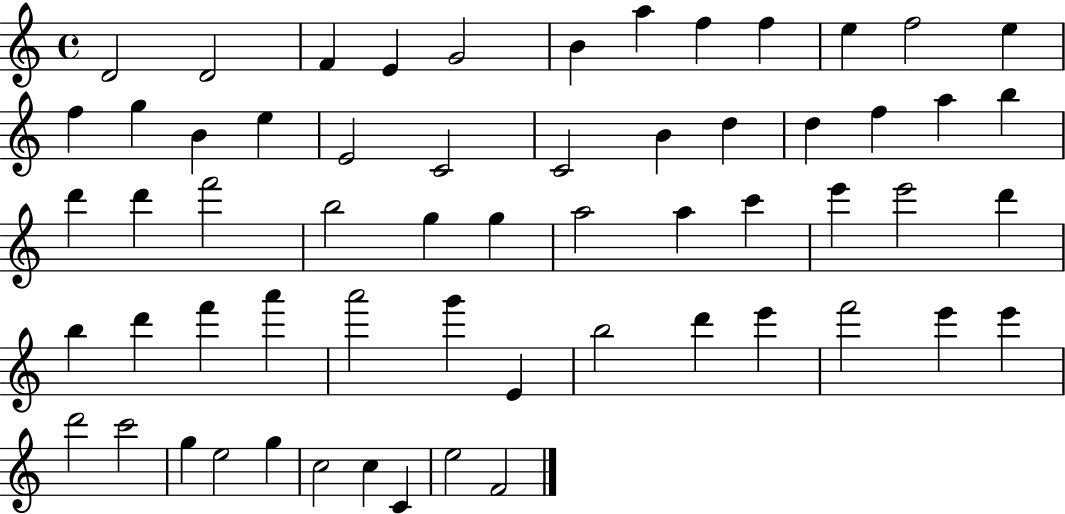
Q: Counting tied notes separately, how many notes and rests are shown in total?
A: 60